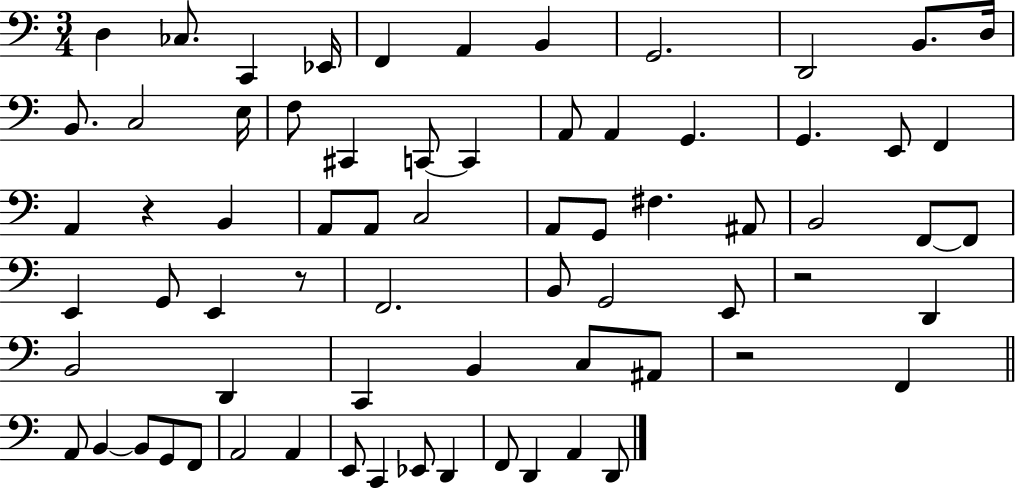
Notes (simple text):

D3/q Cb3/e. C2/q Eb2/s F2/q A2/q B2/q G2/h. D2/h B2/e. D3/s B2/e. C3/h E3/s F3/e C#2/q C2/e C2/q A2/e A2/q G2/q. G2/q. E2/e F2/q A2/q R/q B2/q A2/e A2/e C3/h A2/e G2/e F#3/q. A#2/e B2/h F2/e F2/e E2/q G2/e E2/q R/e F2/h. B2/e G2/h E2/e R/h D2/q B2/h D2/q C2/q B2/q C3/e A#2/e R/h F2/q A2/e B2/q B2/e G2/e F2/e A2/h A2/q E2/e C2/q Eb2/e D2/q F2/e D2/q A2/q D2/e